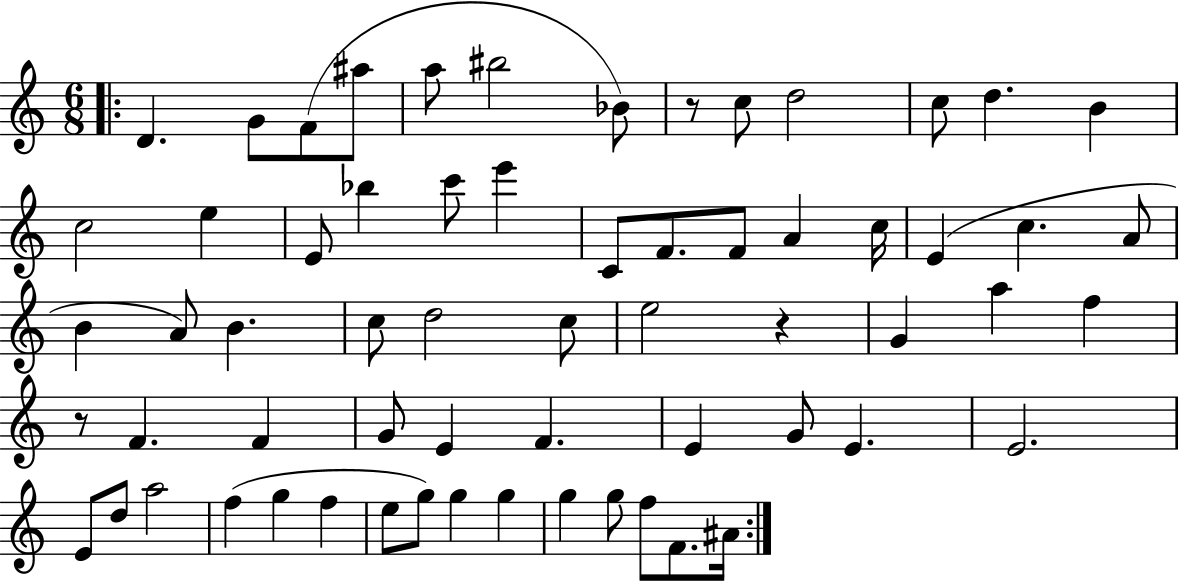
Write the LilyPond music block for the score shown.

{
  \clef treble
  \numericTimeSignature
  \time 6/8
  \key c \major
  \repeat volta 2 { \bar ".|:" d'4. g'8 f'8( ais''8 | a''8 bis''2 bes'8) | r8 c''8 d''2 | c''8 d''4. b'4 | \break c''2 e''4 | e'8 bes''4 c'''8 e'''4 | c'8 f'8. f'8 a'4 c''16 | e'4( c''4. a'8 | \break b'4 a'8) b'4. | c''8 d''2 c''8 | e''2 r4 | g'4 a''4 f''4 | \break r8 f'4. f'4 | g'8 e'4 f'4. | e'4 g'8 e'4. | e'2. | \break e'8 d''8 a''2 | f''4( g''4 f''4 | e''8 g''8) g''4 g''4 | g''4 g''8 f''8 f'8. ais'16 | \break }
}